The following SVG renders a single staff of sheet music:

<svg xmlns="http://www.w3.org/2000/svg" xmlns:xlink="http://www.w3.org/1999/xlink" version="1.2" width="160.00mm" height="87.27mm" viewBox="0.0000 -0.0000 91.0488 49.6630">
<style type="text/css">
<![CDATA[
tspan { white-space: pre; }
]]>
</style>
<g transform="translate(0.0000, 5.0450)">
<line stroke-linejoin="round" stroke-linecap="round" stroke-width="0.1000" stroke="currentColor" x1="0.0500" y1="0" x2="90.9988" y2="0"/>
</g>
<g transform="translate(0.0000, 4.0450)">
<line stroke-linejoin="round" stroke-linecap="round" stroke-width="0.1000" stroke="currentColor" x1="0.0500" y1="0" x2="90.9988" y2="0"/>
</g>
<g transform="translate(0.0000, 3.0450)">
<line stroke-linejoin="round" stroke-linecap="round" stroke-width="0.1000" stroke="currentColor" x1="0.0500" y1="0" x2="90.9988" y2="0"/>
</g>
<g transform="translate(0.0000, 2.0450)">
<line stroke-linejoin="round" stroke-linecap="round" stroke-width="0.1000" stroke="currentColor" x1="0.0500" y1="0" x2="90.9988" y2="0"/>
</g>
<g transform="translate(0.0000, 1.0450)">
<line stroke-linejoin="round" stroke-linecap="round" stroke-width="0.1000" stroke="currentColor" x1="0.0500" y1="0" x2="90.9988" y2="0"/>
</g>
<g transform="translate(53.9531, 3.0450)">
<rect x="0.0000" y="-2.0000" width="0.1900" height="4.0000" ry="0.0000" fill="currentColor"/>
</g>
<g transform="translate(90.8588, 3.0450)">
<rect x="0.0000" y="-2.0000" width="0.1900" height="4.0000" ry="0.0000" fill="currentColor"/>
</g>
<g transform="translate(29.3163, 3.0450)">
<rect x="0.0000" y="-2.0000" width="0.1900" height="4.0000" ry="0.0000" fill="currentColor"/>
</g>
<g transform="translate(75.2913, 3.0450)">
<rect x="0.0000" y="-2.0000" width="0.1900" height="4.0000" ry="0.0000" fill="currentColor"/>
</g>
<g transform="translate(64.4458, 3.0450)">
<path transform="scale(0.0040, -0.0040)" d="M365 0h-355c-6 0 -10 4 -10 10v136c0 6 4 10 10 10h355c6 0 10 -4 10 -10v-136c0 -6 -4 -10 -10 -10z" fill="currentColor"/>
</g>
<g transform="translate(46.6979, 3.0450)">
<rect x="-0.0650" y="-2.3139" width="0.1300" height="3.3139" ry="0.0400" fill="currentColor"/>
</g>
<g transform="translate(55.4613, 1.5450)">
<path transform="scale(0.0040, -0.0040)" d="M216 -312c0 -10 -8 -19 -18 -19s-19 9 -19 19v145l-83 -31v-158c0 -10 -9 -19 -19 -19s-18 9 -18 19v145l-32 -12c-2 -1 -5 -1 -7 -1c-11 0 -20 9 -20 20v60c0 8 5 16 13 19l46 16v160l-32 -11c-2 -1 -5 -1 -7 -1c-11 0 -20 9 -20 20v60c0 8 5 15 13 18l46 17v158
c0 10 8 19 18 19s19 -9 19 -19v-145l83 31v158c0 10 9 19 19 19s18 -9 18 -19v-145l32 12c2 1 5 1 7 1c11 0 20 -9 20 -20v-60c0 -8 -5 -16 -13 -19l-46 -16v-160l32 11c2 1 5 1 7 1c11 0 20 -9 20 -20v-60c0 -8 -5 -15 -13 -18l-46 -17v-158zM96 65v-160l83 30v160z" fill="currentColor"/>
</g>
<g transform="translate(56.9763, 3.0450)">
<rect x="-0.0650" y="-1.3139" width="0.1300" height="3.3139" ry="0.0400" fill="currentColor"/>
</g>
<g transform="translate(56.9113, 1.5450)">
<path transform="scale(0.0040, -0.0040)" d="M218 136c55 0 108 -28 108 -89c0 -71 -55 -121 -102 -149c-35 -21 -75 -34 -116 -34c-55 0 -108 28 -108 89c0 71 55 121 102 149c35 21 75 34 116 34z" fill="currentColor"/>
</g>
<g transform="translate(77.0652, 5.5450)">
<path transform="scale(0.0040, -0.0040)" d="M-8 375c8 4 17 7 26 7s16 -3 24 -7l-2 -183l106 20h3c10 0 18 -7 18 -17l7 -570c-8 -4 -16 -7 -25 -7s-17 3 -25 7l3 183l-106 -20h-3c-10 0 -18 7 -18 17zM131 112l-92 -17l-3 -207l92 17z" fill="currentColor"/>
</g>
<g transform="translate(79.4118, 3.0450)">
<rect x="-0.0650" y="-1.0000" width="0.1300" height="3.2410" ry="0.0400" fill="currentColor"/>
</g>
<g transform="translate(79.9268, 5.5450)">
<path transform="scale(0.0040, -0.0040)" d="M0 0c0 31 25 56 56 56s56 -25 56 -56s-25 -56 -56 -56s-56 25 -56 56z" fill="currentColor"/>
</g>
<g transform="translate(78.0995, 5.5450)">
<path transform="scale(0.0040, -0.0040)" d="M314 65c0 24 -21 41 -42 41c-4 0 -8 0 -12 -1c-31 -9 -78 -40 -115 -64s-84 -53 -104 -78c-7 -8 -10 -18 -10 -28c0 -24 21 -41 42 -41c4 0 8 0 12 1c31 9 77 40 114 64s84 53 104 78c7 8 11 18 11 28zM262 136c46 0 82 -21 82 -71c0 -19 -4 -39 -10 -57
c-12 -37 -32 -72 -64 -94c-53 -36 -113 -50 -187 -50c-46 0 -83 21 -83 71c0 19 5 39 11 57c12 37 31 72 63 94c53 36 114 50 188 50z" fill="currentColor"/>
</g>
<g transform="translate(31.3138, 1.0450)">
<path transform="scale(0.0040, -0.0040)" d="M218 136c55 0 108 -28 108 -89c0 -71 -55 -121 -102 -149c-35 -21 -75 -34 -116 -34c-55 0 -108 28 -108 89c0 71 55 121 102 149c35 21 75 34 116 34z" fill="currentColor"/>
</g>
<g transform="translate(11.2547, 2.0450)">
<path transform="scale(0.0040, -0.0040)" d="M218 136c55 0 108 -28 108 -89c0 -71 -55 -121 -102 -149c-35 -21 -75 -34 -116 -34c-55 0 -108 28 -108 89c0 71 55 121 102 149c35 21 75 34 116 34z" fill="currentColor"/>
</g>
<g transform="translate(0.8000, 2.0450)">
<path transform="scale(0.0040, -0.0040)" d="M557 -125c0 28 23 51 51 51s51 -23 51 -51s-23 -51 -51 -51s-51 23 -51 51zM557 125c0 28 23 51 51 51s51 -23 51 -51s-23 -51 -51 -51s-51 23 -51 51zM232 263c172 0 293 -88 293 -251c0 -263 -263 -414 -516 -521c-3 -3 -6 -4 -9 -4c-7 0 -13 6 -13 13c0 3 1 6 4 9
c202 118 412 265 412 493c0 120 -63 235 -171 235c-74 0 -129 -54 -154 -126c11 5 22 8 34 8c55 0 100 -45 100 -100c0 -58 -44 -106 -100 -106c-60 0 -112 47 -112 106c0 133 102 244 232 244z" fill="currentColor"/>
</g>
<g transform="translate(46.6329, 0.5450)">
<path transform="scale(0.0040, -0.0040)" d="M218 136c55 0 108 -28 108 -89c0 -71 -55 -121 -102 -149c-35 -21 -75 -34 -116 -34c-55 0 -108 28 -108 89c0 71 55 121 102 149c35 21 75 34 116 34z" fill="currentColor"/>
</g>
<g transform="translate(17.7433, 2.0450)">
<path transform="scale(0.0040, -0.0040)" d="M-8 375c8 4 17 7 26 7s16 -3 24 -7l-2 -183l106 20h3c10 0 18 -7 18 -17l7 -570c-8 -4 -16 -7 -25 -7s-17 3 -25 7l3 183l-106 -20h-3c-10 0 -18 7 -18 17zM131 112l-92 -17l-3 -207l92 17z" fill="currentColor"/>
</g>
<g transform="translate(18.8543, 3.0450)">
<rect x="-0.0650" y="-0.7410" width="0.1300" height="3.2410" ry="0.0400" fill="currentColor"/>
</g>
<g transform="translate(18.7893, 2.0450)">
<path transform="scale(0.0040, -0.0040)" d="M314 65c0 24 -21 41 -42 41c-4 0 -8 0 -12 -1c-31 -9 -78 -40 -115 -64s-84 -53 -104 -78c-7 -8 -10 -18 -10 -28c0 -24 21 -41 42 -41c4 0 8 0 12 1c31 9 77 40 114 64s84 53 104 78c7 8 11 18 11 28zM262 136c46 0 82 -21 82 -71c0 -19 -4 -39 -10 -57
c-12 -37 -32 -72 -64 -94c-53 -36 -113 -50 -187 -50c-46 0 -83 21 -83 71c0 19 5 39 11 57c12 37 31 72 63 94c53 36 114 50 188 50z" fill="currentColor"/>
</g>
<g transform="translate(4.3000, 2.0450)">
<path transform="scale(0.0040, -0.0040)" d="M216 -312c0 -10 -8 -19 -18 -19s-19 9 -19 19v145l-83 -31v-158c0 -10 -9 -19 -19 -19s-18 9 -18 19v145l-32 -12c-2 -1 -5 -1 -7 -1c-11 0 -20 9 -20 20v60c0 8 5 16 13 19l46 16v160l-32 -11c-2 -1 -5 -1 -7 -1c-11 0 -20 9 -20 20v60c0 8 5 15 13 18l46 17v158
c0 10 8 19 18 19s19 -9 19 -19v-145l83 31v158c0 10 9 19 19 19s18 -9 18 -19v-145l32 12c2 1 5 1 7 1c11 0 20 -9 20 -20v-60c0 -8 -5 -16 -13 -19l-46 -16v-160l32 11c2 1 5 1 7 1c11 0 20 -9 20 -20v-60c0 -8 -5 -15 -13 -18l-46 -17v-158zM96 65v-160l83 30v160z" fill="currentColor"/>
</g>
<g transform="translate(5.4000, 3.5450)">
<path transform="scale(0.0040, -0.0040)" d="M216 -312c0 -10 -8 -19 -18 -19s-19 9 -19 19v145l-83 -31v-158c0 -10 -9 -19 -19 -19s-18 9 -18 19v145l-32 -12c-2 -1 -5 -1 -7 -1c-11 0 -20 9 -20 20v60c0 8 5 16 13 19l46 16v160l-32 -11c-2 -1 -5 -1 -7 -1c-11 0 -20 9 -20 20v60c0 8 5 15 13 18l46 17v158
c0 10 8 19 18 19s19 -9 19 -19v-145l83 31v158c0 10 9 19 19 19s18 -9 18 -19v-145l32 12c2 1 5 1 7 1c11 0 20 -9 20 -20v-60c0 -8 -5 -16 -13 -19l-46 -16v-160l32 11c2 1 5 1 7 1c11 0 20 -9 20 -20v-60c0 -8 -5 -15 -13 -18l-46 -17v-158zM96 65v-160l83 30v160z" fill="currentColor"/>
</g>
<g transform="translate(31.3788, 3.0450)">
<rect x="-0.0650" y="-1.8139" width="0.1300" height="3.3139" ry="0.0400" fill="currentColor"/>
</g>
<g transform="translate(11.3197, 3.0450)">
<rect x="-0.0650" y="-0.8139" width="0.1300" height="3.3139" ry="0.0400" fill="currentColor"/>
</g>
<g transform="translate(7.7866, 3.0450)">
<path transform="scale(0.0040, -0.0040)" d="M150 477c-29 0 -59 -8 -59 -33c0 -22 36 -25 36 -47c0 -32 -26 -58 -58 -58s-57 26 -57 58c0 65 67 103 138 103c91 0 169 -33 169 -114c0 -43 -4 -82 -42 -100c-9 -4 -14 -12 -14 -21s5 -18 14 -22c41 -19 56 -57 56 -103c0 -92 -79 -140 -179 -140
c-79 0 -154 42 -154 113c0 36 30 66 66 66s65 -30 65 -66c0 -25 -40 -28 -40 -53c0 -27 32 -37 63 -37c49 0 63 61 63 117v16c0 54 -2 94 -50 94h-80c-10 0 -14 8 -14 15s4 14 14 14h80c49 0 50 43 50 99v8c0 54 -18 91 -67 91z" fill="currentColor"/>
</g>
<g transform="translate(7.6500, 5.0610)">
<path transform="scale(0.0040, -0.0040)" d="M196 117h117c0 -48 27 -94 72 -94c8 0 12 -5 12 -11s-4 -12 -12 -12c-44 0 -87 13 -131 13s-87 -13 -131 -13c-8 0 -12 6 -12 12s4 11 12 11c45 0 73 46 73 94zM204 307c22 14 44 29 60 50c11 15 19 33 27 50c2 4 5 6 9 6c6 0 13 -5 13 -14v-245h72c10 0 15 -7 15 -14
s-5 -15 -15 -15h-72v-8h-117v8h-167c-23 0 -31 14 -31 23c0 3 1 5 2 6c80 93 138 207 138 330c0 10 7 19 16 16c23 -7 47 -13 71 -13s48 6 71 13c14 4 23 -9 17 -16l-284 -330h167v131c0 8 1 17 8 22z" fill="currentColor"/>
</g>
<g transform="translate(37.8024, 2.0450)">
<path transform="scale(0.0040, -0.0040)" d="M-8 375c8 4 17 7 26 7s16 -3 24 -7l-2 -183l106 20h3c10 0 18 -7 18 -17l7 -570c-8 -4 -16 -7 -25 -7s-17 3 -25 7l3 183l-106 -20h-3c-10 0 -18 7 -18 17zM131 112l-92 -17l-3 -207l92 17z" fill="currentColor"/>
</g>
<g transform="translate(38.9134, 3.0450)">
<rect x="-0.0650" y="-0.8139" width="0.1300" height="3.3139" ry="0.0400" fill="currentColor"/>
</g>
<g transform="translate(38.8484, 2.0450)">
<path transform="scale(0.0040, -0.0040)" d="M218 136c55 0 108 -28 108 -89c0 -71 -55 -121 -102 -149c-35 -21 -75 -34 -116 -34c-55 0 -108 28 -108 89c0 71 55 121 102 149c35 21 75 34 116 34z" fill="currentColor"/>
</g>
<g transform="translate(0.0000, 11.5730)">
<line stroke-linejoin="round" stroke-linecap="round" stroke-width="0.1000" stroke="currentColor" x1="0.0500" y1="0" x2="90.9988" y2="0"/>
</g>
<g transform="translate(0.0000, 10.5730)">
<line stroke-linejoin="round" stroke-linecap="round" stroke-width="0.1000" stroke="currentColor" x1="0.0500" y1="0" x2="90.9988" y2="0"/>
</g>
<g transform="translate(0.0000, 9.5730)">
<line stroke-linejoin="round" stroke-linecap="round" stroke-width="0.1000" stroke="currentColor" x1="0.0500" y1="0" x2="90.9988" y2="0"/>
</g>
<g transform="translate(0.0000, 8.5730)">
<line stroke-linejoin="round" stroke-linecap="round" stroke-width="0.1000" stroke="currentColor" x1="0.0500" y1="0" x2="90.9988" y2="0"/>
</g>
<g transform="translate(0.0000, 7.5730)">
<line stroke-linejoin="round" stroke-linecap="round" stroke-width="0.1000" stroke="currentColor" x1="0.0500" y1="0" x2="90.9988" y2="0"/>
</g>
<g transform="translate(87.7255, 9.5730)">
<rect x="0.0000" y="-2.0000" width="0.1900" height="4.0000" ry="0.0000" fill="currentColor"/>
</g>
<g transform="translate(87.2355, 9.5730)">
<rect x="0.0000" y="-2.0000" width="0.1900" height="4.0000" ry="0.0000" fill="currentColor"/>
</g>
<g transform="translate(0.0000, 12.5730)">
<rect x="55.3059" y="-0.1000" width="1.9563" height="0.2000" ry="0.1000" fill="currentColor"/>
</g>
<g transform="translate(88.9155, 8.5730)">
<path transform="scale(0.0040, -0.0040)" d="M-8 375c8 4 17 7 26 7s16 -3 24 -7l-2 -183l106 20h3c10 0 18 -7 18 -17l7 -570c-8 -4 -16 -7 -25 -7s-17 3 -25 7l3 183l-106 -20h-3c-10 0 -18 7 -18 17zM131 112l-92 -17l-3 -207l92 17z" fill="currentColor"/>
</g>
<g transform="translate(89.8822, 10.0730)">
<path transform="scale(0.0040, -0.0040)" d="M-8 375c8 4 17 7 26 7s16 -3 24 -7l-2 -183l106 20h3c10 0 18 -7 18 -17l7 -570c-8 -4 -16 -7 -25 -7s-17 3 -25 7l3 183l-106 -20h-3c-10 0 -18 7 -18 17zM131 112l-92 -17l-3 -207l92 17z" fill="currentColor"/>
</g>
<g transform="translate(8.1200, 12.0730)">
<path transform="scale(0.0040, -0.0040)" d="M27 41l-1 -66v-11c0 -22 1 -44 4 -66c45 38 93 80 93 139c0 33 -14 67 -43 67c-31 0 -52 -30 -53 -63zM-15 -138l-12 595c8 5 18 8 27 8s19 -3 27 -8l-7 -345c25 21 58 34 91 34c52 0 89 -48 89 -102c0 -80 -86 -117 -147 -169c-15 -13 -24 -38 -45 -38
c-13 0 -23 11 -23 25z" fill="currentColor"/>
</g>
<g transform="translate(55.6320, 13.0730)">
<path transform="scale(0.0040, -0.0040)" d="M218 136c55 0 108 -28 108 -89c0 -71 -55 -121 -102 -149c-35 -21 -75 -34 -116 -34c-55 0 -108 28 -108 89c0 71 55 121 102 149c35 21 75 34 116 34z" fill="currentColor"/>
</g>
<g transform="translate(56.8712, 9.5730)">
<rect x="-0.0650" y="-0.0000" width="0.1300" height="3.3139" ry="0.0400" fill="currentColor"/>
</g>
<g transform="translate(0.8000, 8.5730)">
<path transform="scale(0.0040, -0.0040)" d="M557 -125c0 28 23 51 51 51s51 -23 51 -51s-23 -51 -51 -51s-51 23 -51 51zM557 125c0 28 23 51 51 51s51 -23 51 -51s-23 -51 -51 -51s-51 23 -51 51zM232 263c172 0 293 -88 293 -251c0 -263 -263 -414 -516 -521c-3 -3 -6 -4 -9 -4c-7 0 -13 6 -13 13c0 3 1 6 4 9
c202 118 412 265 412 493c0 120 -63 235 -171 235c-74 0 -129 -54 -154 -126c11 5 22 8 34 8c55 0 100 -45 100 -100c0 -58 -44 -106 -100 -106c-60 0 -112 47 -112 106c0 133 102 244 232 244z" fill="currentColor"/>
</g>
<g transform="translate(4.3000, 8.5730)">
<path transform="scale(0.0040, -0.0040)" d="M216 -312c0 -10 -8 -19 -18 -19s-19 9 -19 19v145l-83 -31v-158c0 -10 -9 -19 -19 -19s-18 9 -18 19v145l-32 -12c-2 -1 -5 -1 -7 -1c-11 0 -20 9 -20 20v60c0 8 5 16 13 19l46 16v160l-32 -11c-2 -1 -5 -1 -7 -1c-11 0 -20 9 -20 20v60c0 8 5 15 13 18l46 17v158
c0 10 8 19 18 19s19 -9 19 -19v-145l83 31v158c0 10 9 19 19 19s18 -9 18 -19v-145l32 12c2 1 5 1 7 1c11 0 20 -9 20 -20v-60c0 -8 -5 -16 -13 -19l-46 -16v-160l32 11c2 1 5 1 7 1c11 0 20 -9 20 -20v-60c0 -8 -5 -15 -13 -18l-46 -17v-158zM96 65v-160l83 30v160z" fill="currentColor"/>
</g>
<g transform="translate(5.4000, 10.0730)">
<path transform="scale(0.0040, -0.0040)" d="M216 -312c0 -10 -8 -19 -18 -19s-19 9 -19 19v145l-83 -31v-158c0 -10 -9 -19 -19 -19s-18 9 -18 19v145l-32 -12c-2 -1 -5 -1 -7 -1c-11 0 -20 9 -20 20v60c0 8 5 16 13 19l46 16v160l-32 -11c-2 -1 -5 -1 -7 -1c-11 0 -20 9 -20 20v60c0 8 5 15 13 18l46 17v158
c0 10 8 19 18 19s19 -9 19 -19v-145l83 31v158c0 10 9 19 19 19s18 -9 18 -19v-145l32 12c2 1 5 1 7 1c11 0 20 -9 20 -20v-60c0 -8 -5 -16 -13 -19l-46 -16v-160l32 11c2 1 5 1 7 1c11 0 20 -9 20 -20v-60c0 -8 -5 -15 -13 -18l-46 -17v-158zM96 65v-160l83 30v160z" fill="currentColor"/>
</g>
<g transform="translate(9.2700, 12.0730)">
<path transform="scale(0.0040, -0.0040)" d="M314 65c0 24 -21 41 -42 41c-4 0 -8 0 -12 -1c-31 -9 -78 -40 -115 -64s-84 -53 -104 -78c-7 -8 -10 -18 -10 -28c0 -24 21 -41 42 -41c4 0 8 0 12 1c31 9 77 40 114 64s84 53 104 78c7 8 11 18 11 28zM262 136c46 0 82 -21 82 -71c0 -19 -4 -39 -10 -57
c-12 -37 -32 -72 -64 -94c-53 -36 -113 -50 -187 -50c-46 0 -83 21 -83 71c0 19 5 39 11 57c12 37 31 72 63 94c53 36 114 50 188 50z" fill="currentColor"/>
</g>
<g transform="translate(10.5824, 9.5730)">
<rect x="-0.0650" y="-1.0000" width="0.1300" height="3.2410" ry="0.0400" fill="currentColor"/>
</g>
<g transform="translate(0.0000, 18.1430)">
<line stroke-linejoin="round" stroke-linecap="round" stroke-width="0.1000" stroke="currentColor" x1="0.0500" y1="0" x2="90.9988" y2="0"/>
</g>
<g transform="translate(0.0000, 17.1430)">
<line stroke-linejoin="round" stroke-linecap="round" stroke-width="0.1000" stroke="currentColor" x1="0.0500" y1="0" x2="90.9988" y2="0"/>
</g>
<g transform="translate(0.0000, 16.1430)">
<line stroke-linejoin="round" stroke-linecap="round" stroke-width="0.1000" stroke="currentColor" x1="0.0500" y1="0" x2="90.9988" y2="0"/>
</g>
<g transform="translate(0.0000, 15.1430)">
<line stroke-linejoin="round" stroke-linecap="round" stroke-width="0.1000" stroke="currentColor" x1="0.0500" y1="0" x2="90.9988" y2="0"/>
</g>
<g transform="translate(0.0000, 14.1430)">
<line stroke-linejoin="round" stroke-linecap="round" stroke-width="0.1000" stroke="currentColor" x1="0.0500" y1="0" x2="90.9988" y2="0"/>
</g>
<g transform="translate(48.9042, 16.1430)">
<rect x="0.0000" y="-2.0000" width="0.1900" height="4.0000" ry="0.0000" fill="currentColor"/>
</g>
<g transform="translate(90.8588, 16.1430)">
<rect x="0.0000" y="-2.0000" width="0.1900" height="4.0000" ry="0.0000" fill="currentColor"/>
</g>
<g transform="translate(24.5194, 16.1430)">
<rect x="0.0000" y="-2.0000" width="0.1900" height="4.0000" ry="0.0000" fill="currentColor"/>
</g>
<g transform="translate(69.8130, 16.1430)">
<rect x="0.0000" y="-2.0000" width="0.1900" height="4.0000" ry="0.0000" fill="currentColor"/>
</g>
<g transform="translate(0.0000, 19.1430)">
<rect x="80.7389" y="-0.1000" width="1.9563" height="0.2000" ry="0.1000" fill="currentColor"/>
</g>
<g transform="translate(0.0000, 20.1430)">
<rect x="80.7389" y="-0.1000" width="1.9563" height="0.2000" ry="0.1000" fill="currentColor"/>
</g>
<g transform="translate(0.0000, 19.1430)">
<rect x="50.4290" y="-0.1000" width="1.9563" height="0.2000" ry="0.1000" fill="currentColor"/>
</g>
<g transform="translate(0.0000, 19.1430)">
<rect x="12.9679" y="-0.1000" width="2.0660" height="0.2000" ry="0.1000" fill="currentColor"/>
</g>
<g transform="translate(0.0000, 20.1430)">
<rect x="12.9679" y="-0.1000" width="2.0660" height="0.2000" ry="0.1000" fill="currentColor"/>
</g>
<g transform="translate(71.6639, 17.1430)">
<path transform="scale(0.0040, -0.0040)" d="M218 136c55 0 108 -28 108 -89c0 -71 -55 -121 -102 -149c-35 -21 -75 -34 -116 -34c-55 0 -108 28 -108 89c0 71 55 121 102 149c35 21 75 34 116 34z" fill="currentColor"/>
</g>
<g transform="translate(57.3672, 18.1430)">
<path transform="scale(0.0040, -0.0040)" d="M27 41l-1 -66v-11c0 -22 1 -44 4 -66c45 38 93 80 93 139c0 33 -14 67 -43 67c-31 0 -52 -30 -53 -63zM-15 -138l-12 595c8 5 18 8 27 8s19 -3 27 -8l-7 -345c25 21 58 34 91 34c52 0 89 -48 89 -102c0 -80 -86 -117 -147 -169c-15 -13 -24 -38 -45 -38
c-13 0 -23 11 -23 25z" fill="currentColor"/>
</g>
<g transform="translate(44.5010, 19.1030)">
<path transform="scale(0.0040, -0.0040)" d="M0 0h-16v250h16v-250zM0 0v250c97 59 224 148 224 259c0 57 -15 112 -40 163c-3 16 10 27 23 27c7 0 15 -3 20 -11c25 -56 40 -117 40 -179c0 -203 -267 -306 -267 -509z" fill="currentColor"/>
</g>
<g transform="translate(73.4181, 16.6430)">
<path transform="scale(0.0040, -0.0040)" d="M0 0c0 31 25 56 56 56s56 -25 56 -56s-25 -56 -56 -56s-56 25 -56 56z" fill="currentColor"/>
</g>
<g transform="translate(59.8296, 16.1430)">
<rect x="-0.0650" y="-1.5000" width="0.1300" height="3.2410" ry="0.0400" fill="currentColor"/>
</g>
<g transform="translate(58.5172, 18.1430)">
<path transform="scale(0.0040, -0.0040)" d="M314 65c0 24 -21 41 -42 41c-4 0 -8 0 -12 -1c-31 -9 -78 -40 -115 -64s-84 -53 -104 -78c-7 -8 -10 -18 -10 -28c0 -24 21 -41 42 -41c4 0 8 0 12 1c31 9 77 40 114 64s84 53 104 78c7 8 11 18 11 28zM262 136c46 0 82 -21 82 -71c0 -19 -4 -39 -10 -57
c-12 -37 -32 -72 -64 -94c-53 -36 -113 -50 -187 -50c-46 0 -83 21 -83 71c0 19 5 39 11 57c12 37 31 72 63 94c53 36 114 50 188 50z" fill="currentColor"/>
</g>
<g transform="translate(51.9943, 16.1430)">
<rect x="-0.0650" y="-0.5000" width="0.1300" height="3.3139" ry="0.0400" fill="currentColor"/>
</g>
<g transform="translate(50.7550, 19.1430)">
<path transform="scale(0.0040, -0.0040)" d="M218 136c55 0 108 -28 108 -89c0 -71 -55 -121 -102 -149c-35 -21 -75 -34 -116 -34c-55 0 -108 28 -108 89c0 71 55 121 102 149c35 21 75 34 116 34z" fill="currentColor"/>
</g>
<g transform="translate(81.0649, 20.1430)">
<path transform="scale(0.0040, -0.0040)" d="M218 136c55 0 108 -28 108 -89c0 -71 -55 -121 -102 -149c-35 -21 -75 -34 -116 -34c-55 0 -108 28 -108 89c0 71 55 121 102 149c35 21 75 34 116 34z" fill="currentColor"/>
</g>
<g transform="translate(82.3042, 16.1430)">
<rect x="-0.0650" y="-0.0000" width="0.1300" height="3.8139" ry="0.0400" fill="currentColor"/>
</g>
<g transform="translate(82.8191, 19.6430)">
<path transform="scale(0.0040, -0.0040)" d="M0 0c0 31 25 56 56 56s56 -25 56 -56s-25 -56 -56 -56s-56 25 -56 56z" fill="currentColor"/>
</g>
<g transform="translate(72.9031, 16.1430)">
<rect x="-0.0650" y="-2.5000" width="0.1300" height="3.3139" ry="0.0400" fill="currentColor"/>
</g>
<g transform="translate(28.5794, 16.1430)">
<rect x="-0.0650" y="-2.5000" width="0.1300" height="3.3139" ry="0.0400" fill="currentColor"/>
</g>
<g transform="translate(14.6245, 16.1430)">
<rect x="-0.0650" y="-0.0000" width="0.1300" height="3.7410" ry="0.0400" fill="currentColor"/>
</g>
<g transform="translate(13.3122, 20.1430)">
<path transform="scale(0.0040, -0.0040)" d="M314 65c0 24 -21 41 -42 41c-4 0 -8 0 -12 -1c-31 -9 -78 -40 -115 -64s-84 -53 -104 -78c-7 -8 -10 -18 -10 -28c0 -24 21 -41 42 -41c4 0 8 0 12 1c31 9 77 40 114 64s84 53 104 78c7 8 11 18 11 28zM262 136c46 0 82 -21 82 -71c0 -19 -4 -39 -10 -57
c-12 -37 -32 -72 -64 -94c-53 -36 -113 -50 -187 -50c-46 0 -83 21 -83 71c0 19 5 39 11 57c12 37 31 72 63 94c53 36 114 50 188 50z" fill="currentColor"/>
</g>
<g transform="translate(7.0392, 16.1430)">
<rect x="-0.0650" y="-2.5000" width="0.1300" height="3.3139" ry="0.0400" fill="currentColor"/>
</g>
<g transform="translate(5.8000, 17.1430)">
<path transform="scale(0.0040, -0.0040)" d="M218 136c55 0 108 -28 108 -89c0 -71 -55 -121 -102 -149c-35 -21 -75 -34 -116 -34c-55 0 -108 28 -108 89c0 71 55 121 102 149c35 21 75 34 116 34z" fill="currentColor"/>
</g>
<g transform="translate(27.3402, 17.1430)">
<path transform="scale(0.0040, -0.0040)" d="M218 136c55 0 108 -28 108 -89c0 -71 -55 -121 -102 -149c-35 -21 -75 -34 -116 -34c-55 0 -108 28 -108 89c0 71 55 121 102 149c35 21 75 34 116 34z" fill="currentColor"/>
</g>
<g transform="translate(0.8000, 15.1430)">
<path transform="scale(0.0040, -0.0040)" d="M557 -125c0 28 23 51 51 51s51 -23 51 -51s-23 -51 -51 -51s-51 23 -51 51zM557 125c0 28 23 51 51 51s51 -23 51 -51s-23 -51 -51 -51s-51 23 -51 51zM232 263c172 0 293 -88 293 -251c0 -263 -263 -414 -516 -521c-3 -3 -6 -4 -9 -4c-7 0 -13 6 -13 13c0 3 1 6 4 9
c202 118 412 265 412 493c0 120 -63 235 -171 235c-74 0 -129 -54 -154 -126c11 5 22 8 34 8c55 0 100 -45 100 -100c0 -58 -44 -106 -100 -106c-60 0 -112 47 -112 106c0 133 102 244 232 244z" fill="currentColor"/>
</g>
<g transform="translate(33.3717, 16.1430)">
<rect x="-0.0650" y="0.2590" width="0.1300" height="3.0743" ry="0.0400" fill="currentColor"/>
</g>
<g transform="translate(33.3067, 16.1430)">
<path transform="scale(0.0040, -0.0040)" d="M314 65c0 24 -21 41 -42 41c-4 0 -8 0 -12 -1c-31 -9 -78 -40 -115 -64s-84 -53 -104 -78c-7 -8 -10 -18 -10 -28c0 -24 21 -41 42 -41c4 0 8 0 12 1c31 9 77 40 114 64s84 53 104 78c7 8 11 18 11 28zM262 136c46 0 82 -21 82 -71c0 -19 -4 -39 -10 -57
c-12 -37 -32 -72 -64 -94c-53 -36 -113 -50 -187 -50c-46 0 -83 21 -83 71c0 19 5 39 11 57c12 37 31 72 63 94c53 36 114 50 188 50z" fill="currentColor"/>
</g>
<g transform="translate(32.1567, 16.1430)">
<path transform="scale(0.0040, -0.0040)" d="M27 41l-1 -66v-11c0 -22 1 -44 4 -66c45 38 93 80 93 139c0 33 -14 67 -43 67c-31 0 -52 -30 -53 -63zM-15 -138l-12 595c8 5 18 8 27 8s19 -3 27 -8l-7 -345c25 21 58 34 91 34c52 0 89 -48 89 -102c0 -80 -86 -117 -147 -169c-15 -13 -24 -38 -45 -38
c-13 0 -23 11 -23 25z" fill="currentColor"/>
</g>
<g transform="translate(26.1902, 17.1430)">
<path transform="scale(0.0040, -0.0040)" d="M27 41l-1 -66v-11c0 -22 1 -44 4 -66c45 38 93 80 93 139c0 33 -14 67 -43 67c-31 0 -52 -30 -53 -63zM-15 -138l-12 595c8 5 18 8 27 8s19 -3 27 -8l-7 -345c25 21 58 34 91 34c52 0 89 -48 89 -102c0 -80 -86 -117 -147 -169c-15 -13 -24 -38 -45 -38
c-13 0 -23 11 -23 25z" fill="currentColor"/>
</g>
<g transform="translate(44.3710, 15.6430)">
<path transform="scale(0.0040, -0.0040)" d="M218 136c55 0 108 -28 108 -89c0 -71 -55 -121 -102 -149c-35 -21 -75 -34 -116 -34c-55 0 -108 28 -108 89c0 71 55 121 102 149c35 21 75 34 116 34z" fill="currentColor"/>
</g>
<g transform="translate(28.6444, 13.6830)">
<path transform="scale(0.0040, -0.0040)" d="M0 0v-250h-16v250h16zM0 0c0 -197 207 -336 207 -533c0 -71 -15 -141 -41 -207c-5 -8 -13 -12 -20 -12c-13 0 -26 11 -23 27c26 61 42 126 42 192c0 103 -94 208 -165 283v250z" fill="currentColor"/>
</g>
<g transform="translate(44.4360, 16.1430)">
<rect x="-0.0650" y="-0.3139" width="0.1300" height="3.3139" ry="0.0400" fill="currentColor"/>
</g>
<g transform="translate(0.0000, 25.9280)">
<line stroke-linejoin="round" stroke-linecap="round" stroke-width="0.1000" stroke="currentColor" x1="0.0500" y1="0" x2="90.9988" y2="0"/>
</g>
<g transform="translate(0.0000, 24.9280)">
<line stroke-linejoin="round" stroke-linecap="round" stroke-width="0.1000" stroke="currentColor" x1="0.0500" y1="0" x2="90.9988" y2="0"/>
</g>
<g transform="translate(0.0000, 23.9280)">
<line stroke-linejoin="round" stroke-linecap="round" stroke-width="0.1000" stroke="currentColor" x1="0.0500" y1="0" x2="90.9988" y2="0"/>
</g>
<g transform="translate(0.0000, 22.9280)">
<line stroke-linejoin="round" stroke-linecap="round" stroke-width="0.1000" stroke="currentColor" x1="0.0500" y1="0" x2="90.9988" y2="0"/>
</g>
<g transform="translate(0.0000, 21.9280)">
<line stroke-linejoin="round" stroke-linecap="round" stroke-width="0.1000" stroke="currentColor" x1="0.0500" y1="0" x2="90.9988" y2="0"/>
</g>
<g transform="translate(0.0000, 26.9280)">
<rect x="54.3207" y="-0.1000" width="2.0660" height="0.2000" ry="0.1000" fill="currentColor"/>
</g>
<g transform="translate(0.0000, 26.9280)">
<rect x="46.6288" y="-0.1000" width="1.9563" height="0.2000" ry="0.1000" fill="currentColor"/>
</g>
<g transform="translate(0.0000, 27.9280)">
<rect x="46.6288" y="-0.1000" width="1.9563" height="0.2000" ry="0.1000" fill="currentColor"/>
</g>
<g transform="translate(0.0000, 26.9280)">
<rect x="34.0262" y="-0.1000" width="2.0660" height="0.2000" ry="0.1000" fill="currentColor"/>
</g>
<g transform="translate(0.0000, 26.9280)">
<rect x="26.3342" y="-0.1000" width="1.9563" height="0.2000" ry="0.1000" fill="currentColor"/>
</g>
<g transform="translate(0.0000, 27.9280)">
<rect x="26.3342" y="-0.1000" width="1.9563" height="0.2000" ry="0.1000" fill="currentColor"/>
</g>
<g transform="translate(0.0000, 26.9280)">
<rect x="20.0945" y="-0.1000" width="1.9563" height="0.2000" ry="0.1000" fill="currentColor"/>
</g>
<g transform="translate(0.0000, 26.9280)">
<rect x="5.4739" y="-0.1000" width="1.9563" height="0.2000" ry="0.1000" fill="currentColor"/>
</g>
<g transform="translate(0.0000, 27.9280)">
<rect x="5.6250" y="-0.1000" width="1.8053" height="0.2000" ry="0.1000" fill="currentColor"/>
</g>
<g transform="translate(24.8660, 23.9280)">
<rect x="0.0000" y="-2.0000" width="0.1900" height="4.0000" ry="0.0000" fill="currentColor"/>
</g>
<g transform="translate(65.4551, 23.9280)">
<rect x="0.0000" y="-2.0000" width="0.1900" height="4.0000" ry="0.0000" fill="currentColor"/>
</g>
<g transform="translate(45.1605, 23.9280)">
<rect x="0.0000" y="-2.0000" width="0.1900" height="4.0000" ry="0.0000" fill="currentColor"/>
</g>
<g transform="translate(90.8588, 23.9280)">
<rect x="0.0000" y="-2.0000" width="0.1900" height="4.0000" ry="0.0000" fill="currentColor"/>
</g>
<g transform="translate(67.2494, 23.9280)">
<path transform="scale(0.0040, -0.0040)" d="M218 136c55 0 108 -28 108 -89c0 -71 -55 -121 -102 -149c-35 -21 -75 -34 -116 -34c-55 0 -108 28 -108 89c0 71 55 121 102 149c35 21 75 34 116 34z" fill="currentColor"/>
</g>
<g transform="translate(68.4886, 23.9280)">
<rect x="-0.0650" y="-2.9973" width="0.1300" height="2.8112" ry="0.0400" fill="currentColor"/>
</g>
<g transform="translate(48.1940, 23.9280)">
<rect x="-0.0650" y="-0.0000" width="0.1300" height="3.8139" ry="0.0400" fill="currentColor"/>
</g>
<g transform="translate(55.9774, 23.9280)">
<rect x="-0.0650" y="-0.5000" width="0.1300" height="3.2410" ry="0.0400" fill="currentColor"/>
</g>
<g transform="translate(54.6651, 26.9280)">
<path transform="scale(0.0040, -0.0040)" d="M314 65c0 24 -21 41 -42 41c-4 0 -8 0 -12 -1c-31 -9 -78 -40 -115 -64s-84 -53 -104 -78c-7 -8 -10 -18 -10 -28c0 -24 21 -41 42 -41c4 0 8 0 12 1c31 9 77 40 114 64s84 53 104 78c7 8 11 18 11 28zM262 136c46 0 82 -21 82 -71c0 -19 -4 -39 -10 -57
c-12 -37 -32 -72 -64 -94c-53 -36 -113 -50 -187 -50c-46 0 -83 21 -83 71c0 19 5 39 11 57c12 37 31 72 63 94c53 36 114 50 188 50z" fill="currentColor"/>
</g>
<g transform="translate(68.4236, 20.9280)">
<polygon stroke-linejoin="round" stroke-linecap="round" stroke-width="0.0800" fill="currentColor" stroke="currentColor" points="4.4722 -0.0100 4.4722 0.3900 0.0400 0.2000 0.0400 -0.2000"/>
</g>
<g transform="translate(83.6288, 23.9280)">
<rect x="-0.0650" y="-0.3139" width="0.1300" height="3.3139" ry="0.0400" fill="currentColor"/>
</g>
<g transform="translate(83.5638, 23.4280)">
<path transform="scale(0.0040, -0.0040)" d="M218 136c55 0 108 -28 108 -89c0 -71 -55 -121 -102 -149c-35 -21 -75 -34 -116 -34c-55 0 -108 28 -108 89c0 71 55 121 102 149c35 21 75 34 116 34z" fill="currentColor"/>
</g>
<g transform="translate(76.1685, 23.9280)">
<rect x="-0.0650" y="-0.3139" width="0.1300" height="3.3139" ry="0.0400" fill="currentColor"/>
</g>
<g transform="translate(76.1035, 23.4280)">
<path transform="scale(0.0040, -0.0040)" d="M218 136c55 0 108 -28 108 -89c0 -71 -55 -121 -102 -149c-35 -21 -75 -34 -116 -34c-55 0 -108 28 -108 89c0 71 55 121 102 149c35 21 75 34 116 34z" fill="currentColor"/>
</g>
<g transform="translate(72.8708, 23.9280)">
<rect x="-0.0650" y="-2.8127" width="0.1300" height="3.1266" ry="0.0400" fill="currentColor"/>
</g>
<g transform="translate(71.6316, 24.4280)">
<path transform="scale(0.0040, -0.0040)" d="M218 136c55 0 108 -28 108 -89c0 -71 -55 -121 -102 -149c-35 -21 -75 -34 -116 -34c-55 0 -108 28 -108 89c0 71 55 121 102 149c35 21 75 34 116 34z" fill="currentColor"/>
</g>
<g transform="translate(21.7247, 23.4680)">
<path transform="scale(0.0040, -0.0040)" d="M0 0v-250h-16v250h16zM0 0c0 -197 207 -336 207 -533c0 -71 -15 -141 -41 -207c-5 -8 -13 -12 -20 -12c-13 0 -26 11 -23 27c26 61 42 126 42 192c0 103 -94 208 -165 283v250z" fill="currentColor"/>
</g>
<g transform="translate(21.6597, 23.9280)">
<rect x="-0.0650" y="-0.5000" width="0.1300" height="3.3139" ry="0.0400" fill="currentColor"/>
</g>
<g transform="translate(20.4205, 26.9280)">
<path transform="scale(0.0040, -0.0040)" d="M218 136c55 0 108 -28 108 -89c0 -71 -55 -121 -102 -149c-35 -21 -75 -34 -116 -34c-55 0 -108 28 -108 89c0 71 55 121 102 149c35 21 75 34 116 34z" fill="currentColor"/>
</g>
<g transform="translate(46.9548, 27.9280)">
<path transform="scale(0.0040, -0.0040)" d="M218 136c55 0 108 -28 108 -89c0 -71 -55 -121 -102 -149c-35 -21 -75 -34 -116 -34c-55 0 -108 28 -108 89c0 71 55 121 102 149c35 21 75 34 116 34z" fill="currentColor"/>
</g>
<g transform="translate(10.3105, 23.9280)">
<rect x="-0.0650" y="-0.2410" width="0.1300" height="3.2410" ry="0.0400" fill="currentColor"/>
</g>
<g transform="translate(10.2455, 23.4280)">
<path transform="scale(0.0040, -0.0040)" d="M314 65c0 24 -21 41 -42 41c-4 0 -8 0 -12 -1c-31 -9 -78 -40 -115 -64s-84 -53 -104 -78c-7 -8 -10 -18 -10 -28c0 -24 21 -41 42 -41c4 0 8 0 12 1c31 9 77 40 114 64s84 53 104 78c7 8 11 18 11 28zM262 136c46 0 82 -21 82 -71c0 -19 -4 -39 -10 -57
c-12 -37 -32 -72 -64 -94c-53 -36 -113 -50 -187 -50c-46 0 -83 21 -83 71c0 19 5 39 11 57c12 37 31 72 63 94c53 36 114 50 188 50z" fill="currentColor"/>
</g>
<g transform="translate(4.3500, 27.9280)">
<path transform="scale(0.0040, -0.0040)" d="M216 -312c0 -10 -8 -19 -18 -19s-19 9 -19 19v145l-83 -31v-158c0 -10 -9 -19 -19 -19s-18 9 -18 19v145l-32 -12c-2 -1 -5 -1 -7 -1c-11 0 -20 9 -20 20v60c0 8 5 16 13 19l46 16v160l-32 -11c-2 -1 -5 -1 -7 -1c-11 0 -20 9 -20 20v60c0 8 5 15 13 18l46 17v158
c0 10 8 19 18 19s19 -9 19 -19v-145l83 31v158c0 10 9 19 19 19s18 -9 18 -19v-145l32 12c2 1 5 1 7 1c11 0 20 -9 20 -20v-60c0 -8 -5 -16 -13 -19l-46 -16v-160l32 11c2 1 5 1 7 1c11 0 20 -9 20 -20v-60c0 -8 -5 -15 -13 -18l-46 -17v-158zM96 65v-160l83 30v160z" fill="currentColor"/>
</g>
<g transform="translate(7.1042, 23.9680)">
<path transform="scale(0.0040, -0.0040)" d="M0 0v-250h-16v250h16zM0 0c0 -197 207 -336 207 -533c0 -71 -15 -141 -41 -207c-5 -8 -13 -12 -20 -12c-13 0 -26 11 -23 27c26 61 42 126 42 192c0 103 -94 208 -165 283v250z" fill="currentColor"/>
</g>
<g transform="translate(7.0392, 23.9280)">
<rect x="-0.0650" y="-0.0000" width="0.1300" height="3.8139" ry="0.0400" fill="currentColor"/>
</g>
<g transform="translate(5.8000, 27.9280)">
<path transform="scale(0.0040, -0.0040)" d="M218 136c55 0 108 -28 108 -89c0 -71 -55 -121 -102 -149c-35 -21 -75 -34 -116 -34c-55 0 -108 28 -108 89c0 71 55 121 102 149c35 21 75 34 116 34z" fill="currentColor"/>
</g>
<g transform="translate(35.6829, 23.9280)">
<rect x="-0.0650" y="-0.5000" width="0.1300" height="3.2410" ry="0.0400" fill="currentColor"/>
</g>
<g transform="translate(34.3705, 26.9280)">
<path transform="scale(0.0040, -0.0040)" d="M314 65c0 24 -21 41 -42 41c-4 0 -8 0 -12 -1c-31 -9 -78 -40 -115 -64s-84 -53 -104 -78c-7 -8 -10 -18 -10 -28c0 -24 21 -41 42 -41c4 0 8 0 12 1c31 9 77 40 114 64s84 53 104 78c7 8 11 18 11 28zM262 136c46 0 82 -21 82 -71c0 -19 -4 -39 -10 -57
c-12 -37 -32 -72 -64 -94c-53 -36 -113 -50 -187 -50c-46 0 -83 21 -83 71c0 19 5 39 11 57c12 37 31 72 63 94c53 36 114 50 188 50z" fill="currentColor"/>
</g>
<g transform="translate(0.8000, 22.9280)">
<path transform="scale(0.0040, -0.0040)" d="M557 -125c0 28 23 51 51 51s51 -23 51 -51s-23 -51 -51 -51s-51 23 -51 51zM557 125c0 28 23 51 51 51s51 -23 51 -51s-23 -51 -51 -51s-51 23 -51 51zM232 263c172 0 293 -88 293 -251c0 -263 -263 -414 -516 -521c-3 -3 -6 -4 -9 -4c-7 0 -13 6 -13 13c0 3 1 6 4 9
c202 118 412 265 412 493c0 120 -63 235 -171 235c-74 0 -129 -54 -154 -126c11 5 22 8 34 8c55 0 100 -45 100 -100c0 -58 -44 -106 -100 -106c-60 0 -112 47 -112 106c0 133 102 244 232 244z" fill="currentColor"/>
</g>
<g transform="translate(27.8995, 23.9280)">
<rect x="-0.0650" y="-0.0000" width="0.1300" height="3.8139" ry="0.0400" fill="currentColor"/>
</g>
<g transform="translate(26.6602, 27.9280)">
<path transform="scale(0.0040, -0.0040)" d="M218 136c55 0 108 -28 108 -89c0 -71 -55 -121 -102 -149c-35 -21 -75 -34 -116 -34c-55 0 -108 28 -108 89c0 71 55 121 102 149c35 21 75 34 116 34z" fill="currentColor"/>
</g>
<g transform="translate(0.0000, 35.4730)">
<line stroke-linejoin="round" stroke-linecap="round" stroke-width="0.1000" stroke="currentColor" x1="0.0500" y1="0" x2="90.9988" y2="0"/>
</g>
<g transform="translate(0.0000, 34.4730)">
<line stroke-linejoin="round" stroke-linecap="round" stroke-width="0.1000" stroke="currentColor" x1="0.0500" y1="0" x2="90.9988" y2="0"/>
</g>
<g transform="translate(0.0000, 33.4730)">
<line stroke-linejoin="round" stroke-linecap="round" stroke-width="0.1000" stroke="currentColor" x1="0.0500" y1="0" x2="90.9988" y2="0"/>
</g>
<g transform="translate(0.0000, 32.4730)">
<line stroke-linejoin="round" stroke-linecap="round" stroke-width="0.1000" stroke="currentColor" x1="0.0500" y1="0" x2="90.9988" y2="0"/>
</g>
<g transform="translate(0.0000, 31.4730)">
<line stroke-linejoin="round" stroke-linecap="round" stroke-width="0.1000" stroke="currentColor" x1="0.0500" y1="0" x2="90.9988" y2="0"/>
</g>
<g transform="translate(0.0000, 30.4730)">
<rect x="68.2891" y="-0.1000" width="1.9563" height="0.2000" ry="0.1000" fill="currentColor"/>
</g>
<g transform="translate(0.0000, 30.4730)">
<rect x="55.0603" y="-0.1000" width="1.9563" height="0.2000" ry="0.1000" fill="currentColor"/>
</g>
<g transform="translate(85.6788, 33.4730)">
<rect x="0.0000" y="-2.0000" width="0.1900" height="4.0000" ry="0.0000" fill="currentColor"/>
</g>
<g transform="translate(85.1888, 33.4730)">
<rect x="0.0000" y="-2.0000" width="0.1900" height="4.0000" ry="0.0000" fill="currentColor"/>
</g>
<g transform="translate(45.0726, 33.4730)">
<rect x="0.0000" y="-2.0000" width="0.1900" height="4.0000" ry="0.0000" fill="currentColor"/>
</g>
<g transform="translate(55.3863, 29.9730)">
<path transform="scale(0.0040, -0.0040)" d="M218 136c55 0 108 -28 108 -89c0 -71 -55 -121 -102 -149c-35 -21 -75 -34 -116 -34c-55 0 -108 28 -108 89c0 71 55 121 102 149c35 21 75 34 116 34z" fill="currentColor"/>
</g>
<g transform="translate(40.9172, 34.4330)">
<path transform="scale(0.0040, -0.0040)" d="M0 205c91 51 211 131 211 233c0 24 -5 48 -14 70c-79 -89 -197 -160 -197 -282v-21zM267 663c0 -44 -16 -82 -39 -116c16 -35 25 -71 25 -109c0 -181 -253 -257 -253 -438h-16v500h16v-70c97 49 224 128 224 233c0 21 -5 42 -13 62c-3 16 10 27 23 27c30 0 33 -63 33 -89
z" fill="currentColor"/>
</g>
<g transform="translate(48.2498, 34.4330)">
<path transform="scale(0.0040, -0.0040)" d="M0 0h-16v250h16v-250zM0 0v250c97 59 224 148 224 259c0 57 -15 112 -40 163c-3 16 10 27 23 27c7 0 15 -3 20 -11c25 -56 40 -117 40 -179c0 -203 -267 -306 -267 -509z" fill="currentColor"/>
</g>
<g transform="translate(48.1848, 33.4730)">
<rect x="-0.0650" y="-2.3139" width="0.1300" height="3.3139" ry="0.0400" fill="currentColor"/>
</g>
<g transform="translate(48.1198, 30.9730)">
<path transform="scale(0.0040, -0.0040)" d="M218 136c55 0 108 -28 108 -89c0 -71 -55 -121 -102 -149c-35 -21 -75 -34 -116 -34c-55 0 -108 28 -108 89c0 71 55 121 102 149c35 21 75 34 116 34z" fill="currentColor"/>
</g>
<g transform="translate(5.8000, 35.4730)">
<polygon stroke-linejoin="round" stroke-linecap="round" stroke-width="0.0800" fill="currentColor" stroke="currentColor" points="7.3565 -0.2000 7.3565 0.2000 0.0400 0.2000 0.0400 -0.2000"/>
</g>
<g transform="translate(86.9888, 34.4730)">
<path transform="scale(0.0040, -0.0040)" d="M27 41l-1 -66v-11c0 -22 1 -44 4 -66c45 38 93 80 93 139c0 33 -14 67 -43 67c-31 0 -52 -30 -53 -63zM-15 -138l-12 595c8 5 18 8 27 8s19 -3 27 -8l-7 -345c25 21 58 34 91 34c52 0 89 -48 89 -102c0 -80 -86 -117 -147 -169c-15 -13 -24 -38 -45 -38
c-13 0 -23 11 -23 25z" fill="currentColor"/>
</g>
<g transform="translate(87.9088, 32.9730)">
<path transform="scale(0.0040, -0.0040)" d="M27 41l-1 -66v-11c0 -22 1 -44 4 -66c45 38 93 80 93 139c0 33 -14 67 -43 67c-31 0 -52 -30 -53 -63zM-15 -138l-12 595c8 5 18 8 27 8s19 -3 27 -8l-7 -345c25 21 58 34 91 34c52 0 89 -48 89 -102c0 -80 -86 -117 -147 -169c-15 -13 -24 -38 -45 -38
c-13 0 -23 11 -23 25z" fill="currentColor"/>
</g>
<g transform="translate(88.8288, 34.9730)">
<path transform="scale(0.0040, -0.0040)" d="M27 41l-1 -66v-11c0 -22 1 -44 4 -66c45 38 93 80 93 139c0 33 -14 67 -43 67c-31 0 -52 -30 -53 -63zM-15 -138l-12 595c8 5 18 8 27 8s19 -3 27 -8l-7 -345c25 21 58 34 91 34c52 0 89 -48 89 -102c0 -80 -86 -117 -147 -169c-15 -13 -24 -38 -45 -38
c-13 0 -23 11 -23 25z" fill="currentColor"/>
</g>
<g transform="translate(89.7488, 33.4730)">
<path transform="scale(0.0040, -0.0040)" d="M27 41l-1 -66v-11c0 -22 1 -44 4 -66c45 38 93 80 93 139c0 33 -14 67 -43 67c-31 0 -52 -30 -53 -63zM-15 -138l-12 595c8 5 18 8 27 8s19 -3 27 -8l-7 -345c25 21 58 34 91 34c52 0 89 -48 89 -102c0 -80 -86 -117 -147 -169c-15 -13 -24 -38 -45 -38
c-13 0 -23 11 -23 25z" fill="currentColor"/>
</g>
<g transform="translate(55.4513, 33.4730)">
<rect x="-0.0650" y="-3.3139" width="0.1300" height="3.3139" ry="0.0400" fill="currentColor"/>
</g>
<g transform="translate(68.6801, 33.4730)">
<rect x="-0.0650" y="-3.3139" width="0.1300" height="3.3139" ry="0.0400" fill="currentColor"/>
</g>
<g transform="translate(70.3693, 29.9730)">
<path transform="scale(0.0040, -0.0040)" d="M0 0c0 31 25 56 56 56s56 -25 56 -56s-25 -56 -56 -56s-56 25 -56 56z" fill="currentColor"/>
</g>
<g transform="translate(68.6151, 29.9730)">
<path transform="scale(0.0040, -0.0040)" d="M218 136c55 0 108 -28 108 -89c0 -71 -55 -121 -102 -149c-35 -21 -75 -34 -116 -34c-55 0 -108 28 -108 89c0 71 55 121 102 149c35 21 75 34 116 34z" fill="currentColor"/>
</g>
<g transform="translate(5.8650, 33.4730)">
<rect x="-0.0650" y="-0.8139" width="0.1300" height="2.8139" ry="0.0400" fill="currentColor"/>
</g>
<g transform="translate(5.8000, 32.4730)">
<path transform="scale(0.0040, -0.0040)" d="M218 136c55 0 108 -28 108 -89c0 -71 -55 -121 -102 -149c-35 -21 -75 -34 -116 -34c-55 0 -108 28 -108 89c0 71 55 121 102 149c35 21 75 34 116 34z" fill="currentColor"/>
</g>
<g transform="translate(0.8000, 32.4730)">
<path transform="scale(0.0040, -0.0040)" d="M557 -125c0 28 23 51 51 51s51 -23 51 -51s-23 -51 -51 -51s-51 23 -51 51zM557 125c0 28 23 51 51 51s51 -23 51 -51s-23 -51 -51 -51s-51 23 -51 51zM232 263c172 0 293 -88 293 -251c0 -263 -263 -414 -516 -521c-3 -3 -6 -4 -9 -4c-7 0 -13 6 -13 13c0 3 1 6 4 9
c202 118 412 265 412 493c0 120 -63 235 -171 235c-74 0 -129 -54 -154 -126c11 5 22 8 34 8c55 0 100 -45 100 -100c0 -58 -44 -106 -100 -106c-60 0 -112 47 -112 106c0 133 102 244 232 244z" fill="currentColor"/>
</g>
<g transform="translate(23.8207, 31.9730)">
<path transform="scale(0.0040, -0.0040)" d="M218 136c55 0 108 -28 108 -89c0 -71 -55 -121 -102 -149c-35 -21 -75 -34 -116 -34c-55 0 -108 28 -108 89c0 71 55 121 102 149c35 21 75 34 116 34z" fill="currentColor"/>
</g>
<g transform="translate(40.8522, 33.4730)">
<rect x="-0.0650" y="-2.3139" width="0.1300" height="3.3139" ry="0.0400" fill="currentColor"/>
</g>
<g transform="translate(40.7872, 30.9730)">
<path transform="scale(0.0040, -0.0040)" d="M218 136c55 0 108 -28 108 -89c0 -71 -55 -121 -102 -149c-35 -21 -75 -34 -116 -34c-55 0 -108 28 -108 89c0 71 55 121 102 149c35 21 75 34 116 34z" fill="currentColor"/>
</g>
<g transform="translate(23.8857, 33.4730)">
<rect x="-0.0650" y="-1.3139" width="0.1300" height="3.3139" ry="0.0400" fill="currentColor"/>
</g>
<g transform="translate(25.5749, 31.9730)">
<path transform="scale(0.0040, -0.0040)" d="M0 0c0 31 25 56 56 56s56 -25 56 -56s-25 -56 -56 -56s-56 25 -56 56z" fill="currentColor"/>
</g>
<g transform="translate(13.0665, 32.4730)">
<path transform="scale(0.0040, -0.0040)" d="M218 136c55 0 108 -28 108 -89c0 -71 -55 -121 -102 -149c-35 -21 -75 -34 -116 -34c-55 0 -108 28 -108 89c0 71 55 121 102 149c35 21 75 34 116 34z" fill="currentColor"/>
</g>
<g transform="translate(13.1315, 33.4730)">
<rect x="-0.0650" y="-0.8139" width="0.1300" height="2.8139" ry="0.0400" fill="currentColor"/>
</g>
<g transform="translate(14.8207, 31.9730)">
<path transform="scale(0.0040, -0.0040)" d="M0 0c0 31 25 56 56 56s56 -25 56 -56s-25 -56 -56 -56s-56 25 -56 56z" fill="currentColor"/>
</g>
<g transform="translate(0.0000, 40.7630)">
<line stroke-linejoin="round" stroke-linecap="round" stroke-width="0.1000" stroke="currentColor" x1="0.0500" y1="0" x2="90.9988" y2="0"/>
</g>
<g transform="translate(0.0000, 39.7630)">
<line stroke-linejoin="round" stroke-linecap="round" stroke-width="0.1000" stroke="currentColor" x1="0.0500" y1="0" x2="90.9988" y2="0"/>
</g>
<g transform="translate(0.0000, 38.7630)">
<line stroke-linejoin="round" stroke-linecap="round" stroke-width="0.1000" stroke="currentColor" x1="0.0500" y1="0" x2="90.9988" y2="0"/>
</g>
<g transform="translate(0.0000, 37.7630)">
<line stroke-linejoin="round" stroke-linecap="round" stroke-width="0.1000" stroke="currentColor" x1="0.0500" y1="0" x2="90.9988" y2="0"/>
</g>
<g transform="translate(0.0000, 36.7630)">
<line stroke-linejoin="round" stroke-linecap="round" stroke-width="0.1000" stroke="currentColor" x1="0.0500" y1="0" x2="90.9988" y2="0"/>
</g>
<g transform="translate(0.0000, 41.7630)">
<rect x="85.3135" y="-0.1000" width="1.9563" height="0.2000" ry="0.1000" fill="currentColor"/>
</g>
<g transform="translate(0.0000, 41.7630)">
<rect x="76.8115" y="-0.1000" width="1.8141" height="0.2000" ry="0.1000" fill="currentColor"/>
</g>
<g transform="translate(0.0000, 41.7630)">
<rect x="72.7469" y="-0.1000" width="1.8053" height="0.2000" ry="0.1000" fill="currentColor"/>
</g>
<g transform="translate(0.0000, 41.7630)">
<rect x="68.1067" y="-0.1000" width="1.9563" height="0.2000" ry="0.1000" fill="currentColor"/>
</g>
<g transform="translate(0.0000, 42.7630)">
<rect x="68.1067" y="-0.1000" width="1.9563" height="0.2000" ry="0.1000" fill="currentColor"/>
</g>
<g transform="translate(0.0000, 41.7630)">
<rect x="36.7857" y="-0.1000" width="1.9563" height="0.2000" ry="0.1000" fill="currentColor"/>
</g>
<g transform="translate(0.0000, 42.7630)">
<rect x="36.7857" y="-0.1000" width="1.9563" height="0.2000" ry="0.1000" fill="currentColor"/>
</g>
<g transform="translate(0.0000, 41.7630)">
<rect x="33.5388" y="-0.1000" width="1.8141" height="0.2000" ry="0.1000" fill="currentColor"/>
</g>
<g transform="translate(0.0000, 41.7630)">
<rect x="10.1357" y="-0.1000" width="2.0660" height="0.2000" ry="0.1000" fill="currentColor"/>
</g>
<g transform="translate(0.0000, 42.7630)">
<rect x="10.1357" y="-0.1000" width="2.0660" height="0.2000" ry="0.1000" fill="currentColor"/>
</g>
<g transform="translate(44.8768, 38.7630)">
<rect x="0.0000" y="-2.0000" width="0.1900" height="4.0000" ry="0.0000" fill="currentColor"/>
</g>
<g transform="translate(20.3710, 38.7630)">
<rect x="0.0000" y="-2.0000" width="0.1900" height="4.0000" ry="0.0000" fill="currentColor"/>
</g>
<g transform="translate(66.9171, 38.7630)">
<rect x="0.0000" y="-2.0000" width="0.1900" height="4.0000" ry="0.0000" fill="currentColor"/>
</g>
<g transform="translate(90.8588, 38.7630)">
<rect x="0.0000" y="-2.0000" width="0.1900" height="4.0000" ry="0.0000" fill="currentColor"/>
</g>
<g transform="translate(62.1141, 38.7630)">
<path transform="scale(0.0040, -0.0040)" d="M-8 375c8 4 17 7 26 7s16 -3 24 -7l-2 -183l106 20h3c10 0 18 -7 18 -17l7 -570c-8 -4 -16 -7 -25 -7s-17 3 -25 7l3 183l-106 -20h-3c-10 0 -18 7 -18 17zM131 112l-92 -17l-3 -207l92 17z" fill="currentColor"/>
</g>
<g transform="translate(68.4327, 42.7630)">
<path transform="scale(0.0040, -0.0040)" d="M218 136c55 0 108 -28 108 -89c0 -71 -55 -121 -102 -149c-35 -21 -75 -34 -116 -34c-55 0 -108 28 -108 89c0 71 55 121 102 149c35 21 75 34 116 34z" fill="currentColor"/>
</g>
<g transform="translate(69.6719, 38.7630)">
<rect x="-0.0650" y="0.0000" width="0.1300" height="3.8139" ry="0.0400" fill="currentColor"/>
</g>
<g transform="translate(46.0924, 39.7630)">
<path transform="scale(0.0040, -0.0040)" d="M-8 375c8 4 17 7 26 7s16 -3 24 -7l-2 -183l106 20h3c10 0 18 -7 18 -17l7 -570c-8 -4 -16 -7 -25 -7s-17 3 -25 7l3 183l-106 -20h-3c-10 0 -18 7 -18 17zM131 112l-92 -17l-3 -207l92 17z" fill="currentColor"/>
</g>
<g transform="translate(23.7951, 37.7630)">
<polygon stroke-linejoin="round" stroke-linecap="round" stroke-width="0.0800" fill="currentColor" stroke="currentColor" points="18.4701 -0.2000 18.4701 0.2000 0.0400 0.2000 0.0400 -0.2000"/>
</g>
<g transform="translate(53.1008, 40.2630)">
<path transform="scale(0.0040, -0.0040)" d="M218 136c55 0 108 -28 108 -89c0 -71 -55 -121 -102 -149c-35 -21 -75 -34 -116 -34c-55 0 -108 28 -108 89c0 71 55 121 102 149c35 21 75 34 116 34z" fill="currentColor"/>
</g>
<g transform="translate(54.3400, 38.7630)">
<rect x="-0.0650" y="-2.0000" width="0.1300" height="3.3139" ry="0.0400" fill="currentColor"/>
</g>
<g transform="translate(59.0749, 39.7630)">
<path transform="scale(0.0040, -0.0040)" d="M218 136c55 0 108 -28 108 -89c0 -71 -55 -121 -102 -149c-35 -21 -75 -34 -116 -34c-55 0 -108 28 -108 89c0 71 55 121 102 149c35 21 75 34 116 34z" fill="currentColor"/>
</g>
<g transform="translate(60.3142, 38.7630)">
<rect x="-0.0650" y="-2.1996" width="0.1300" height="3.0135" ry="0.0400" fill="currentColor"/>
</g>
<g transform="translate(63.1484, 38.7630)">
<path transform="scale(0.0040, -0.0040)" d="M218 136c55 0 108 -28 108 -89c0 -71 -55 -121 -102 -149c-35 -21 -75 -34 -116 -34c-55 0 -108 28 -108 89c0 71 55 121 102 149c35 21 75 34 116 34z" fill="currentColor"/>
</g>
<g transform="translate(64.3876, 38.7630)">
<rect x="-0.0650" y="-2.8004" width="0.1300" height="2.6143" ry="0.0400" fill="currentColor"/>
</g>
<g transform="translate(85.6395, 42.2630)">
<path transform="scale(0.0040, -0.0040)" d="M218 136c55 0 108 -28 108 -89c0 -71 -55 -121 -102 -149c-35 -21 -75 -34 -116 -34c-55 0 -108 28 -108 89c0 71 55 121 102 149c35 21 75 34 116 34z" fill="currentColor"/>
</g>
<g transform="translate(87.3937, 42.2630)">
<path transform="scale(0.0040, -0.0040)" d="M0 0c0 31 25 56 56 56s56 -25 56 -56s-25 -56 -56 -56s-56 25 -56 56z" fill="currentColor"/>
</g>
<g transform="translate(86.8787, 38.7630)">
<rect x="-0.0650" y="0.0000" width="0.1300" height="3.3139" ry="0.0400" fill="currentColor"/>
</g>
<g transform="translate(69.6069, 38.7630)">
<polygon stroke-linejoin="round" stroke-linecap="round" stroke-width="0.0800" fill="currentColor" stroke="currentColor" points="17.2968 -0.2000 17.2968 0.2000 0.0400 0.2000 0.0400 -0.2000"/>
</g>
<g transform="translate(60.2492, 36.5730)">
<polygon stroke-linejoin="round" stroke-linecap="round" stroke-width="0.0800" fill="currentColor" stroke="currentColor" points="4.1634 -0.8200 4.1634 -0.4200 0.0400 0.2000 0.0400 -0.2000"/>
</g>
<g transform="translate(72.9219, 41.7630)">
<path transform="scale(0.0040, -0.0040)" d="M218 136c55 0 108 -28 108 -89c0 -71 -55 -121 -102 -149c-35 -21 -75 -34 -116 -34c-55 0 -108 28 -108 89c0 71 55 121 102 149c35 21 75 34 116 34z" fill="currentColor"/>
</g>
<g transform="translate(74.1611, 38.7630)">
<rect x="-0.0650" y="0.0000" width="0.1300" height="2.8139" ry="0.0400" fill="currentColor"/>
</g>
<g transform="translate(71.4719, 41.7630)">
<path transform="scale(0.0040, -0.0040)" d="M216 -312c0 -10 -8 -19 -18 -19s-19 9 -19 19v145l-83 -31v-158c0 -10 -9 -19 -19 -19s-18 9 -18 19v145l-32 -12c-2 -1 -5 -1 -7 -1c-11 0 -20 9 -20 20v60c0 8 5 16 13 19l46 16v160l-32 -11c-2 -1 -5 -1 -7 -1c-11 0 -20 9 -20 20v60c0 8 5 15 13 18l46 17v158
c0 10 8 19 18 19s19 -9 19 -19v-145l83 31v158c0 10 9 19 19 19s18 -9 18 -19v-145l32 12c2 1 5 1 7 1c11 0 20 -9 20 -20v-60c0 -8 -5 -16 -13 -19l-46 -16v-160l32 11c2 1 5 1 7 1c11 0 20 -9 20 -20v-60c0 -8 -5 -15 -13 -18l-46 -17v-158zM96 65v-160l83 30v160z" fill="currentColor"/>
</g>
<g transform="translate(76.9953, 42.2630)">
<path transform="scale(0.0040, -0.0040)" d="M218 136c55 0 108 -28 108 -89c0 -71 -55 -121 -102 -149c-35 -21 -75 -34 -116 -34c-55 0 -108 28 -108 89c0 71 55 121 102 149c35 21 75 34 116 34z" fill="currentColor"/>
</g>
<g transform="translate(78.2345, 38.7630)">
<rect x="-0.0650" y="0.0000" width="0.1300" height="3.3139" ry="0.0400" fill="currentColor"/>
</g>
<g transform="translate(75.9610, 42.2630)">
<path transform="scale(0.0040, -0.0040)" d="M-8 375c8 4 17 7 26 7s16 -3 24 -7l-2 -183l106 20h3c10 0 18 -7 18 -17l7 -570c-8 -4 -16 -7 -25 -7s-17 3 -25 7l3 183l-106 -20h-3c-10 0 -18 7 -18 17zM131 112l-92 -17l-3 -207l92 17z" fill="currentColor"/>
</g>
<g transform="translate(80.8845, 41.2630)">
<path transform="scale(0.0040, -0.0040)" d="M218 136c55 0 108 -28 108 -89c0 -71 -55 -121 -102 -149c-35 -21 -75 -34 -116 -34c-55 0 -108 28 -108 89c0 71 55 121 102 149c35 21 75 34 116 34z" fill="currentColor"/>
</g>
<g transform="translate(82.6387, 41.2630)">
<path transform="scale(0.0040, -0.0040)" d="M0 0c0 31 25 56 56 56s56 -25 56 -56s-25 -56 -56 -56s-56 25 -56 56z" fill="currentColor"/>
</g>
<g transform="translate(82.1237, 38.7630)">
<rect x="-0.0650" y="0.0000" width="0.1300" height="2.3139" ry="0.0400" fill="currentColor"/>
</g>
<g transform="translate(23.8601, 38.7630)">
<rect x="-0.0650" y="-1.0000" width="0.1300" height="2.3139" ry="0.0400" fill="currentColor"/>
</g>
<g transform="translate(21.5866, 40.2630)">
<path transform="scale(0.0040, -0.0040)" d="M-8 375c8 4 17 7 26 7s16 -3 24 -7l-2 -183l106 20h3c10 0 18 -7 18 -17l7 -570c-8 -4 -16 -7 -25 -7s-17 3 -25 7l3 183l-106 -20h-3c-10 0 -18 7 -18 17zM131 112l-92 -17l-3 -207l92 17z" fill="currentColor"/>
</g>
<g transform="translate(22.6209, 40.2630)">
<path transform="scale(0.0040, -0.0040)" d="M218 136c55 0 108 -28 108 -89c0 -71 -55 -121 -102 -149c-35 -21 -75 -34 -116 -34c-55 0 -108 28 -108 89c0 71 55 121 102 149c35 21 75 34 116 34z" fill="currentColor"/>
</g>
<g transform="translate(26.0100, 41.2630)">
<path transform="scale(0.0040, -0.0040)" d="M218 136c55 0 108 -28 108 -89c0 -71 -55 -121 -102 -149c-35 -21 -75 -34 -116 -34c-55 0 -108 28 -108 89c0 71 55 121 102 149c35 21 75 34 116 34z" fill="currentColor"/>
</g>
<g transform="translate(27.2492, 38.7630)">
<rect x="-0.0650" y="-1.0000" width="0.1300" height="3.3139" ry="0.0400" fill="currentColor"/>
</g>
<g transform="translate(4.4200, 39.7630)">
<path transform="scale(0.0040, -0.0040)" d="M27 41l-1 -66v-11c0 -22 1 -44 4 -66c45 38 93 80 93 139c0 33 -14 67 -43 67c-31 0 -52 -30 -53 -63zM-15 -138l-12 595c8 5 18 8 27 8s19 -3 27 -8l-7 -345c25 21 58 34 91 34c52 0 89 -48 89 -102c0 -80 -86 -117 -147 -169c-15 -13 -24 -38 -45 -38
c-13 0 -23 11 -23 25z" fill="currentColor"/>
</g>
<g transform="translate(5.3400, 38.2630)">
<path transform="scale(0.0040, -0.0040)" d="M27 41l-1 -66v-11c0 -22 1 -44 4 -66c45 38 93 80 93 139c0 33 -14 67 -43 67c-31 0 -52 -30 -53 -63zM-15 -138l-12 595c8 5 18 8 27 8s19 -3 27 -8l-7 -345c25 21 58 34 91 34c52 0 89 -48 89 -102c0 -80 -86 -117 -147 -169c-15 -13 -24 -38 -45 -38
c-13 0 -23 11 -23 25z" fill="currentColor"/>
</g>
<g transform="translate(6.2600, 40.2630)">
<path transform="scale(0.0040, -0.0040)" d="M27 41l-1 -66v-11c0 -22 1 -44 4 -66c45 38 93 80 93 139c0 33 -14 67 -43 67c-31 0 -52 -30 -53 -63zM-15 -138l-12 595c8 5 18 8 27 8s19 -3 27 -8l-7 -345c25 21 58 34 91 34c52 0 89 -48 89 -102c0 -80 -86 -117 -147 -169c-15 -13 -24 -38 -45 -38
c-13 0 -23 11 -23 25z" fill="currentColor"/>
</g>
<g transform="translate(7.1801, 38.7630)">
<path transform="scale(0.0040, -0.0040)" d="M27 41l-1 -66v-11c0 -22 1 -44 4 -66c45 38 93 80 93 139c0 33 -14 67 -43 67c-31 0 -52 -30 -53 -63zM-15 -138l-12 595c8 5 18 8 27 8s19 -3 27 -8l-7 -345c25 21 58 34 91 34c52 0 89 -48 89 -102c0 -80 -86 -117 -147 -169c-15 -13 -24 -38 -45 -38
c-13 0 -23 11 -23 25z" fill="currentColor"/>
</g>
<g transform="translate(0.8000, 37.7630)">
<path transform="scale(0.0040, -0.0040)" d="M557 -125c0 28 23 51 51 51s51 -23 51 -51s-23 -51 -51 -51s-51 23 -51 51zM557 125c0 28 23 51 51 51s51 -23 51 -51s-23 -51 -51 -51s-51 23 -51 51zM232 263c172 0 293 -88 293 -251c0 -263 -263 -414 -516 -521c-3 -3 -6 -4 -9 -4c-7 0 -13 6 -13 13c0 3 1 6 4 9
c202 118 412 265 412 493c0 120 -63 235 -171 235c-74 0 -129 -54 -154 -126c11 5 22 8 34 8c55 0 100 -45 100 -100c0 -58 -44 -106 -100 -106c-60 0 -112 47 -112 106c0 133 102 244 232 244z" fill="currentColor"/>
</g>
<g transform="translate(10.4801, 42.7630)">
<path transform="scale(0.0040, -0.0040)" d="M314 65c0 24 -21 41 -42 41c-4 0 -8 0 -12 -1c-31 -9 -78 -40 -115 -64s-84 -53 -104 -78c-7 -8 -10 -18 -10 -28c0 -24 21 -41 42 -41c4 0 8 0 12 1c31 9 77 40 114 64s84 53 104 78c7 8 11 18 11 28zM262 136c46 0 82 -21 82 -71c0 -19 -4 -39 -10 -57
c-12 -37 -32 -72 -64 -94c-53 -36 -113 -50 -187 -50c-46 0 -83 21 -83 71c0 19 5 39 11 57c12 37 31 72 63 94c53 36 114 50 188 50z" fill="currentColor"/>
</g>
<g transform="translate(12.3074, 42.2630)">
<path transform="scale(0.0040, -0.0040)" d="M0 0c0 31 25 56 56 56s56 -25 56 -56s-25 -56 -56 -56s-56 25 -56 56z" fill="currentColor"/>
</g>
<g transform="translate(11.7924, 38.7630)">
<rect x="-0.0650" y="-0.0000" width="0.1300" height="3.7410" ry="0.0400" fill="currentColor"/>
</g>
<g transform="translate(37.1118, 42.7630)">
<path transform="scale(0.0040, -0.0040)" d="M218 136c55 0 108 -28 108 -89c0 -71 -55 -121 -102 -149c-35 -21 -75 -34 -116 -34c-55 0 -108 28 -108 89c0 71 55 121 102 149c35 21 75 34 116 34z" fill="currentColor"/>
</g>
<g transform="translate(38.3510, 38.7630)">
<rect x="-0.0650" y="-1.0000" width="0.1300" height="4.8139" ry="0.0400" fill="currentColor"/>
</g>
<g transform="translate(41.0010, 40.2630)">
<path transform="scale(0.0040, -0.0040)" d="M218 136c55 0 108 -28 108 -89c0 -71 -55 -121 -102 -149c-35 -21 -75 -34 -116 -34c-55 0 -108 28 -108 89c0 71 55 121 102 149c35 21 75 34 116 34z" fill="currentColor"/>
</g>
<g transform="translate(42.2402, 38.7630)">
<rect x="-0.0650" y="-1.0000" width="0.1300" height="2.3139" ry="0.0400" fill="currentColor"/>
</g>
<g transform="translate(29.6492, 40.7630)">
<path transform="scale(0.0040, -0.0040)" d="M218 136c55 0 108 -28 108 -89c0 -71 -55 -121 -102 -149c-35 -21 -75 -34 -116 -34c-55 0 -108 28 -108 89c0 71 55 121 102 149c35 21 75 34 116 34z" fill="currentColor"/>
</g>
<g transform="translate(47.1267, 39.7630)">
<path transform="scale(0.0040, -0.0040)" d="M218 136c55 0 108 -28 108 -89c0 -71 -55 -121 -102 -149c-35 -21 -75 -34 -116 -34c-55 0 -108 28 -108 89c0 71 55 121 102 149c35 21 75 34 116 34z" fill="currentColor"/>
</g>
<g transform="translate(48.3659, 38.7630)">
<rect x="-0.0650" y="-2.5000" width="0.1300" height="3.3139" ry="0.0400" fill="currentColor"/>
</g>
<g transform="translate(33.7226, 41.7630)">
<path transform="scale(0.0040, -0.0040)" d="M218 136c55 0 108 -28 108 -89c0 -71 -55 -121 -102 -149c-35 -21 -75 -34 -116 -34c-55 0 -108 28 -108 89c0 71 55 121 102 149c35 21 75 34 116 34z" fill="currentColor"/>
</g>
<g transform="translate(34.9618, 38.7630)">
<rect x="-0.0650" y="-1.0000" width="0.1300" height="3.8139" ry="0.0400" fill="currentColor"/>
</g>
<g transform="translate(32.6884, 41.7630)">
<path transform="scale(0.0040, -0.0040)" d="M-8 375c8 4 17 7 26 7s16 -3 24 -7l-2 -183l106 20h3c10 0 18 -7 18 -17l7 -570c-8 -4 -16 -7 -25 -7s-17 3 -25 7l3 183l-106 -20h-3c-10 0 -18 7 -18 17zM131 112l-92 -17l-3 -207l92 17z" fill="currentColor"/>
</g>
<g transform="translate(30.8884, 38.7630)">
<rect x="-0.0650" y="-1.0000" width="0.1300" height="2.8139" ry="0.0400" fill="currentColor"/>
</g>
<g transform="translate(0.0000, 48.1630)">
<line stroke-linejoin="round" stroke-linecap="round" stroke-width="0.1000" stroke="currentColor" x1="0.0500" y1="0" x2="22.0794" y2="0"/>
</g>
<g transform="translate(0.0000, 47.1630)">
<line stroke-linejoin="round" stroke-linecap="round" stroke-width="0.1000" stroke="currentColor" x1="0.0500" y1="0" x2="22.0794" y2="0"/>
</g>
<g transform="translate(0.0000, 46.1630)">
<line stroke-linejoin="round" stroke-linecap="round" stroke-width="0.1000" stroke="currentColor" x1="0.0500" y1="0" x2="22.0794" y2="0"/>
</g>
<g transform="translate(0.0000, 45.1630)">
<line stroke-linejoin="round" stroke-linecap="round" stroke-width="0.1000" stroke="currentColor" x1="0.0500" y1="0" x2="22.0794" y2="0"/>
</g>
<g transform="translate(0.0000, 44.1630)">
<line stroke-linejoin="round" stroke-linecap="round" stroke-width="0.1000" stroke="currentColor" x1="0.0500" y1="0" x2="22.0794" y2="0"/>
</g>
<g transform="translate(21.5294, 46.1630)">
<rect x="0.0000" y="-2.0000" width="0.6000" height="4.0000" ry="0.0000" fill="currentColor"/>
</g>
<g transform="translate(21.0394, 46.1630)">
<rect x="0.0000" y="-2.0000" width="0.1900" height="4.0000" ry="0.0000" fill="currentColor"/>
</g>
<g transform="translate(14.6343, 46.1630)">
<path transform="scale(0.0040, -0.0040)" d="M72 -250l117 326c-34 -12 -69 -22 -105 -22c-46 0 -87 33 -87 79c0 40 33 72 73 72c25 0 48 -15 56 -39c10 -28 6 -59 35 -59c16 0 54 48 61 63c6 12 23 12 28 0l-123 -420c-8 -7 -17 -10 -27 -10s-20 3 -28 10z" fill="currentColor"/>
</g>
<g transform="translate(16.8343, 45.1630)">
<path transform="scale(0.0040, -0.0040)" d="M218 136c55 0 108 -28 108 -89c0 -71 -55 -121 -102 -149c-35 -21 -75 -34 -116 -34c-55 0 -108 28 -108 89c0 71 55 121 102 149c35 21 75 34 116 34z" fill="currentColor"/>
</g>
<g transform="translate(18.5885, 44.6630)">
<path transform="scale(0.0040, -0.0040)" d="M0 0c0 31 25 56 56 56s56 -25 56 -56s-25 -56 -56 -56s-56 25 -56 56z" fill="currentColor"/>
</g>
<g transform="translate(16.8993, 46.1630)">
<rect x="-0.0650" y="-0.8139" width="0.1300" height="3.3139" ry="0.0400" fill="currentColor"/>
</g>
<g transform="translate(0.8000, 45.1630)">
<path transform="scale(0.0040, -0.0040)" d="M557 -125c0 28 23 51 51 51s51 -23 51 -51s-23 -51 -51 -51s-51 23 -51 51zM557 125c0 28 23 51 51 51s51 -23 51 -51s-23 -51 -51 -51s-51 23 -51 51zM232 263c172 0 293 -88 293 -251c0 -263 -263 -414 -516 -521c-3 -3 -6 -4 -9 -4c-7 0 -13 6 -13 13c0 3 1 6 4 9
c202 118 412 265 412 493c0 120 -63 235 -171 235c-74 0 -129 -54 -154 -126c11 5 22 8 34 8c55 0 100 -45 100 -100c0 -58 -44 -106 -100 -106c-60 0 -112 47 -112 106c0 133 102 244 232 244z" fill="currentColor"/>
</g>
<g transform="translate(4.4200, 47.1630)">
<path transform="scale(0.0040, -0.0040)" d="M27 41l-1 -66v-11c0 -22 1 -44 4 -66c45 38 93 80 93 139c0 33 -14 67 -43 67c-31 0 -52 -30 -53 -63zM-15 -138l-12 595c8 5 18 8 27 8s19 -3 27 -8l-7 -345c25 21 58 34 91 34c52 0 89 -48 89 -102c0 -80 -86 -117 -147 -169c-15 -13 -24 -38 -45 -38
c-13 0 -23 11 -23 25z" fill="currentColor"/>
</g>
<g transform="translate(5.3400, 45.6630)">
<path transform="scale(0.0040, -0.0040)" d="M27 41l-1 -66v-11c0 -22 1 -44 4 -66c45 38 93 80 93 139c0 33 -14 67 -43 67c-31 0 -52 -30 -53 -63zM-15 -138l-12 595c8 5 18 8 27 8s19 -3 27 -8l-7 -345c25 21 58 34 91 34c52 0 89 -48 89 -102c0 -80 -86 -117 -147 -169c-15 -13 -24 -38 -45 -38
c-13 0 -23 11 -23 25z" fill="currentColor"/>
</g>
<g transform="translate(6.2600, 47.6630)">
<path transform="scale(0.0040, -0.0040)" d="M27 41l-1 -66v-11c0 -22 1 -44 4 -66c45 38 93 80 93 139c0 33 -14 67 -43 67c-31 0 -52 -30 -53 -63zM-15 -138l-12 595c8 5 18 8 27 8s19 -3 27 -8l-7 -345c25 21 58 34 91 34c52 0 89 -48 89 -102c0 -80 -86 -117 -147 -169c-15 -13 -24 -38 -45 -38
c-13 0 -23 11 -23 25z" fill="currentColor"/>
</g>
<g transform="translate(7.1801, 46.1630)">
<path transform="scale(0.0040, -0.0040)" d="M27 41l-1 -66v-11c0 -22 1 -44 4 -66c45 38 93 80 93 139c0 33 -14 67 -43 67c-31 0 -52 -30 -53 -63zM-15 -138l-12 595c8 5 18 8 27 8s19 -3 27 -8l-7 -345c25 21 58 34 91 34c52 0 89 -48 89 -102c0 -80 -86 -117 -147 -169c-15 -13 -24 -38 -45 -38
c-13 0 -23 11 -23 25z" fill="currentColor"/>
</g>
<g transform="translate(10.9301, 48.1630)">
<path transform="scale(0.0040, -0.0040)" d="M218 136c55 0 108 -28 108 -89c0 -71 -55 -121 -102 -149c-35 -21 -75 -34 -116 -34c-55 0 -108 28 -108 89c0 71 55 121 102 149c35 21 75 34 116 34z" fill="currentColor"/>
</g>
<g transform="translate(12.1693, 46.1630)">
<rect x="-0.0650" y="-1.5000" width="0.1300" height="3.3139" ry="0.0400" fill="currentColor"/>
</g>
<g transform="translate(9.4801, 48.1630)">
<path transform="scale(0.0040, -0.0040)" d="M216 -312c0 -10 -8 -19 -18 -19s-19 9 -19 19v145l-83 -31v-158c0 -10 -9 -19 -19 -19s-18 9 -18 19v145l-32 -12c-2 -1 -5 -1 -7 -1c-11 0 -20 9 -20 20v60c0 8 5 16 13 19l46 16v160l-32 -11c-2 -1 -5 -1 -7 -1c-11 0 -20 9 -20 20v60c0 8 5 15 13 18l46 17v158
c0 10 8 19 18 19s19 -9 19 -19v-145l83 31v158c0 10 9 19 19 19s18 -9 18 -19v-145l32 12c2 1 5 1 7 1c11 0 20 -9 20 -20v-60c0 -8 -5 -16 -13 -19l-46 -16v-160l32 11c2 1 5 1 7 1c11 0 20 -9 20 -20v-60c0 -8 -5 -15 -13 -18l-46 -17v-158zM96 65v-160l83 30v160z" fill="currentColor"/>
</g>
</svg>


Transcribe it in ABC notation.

X:1
T:
M:3/4
L:1/8
K:D clef=bass
F,2 =F,4 | A,2 =F,2 B,2 | ^G,2 z4 | =F,,6 |
_F,,4 D,,2 ||
K:Am clef=bass
B,,2 C,,4 | _B,, _D,4 E, | E,,2 _G,,4 | B,,3 C,,3 |
^C,, E,4 E,, | C,,2 E,,4 | C,,2 E,,4 | D, C, E,2 E,2 |
F, F,3/2 G,3 B,/2 | B, D2 D3 ||
K:Fm clef=bass
C,,6 | =A,, F,, G,, =E,, C,, =A,, | =B,,2 A,,2 =B,, =D, | C,, ^E,, =D,, F,,3/2 =D,,3/2 |
^G,,2 z F,3 |]